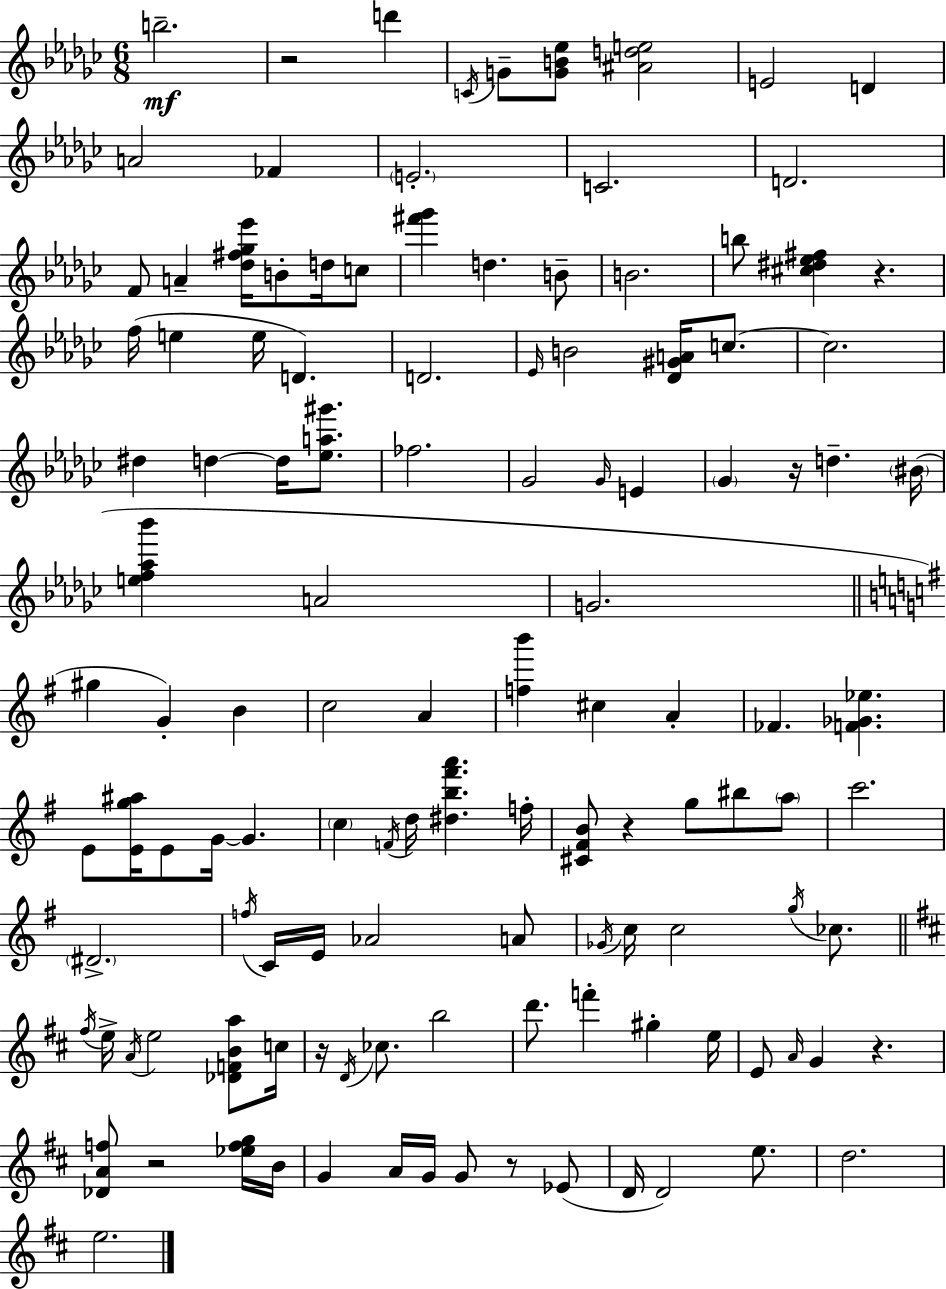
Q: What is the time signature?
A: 6/8